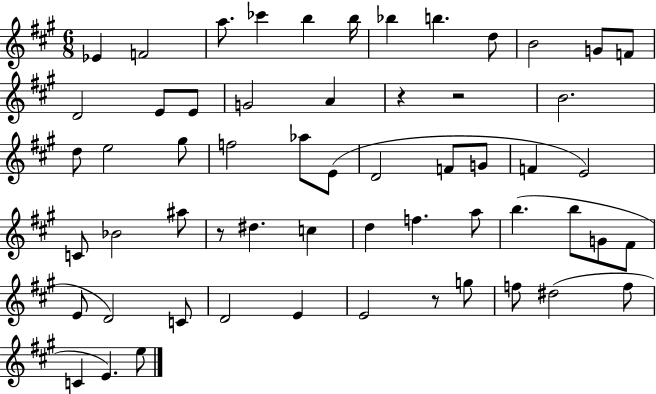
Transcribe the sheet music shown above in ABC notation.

X:1
T:
M:6/8
L:1/8
K:A
_E2 =F4 | a3/2 _c'2 b2 b/2 | _b2 =b3 d | B4 =G =F |
D4 E E | =G4 A2 | z2 z4 | B6 |
d e4 g | =f4 _a (E | D4 =F =G | =F2 E4) |
=C _B4 ^a | z ^d3 =c2 | d2 =f3 a | (b3 b =G F |
E D4) =C | D4 E2 | E4 z =g | =f (^d4 =f |
=C2 E3) e |]